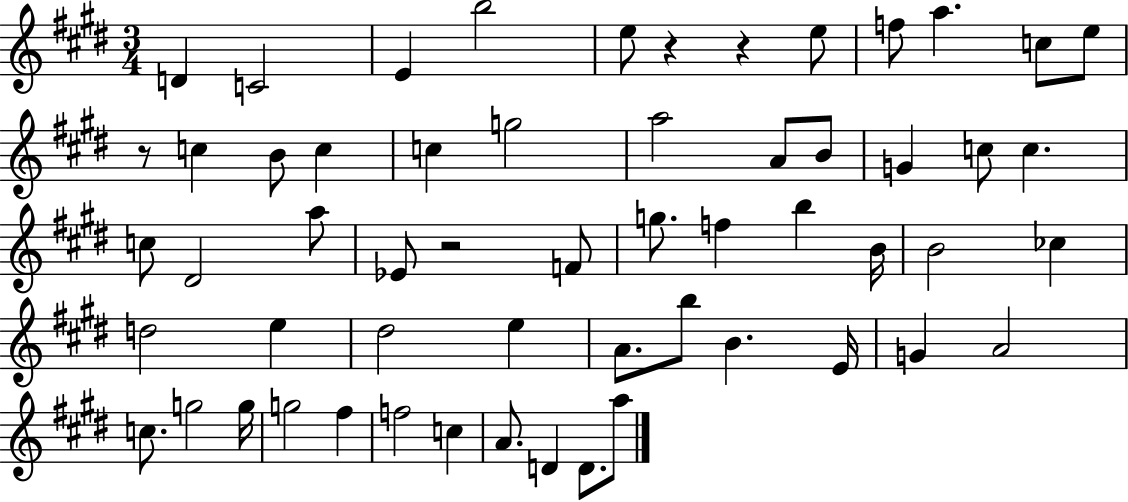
D4/q C4/h E4/q B5/h E5/e R/q R/q E5/e F5/e A5/q. C5/e E5/e R/e C5/q B4/e C5/q C5/q G5/h A5/h A4/e B4/e G4/q C5/e C5/q. C5/e D#4/h A5/e Eb4/e R/h F4/e G5/e. F5/q B5/q B4/s B4/h Cb5/q D5/h E5/q D#5/h E5/q A4/e. B5/e B4/q. E4/s G4/q A4/h C5/e. G5/h G5/s G5/h F#5/q F5/h C5/q A4/e. D4/q D4/e. A5/e